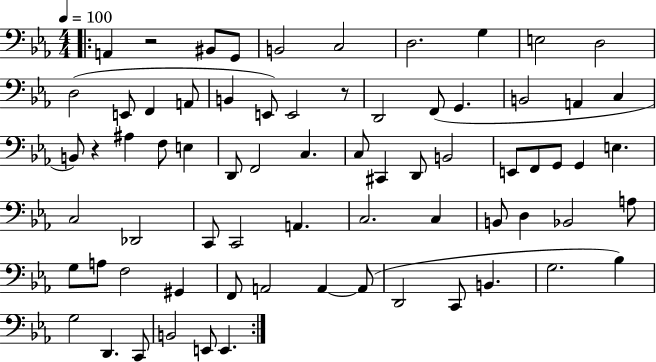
A2/q R/h B#2/e G2/e B2/h C3/h D3/h. G3/q E3/h D3/h D3/h E2/e F2/q A2/e B2/q E2/e E2/h R/e D2/h F2/e G2/q. B2/h A2/q C3/q B2/e R/q A#3/q F3/e E3/q D2/e F2/h C3/q. C3/e C#2/q D2/e B2/h E2/e F2/e G2/e G2/q E3/q. C3/h Db2/h C2/e C2/h A2/q. C3/h. C3/q B2/e D3/q Bb2/h A3/e G3/e A3/e F3/h G#2/q F2/e A2/h A2/q A2/e D2/h C2/e B2/q. G3/h. Bb3/q G3/h D2/q. C2/e B2/h E2/e E2/q.